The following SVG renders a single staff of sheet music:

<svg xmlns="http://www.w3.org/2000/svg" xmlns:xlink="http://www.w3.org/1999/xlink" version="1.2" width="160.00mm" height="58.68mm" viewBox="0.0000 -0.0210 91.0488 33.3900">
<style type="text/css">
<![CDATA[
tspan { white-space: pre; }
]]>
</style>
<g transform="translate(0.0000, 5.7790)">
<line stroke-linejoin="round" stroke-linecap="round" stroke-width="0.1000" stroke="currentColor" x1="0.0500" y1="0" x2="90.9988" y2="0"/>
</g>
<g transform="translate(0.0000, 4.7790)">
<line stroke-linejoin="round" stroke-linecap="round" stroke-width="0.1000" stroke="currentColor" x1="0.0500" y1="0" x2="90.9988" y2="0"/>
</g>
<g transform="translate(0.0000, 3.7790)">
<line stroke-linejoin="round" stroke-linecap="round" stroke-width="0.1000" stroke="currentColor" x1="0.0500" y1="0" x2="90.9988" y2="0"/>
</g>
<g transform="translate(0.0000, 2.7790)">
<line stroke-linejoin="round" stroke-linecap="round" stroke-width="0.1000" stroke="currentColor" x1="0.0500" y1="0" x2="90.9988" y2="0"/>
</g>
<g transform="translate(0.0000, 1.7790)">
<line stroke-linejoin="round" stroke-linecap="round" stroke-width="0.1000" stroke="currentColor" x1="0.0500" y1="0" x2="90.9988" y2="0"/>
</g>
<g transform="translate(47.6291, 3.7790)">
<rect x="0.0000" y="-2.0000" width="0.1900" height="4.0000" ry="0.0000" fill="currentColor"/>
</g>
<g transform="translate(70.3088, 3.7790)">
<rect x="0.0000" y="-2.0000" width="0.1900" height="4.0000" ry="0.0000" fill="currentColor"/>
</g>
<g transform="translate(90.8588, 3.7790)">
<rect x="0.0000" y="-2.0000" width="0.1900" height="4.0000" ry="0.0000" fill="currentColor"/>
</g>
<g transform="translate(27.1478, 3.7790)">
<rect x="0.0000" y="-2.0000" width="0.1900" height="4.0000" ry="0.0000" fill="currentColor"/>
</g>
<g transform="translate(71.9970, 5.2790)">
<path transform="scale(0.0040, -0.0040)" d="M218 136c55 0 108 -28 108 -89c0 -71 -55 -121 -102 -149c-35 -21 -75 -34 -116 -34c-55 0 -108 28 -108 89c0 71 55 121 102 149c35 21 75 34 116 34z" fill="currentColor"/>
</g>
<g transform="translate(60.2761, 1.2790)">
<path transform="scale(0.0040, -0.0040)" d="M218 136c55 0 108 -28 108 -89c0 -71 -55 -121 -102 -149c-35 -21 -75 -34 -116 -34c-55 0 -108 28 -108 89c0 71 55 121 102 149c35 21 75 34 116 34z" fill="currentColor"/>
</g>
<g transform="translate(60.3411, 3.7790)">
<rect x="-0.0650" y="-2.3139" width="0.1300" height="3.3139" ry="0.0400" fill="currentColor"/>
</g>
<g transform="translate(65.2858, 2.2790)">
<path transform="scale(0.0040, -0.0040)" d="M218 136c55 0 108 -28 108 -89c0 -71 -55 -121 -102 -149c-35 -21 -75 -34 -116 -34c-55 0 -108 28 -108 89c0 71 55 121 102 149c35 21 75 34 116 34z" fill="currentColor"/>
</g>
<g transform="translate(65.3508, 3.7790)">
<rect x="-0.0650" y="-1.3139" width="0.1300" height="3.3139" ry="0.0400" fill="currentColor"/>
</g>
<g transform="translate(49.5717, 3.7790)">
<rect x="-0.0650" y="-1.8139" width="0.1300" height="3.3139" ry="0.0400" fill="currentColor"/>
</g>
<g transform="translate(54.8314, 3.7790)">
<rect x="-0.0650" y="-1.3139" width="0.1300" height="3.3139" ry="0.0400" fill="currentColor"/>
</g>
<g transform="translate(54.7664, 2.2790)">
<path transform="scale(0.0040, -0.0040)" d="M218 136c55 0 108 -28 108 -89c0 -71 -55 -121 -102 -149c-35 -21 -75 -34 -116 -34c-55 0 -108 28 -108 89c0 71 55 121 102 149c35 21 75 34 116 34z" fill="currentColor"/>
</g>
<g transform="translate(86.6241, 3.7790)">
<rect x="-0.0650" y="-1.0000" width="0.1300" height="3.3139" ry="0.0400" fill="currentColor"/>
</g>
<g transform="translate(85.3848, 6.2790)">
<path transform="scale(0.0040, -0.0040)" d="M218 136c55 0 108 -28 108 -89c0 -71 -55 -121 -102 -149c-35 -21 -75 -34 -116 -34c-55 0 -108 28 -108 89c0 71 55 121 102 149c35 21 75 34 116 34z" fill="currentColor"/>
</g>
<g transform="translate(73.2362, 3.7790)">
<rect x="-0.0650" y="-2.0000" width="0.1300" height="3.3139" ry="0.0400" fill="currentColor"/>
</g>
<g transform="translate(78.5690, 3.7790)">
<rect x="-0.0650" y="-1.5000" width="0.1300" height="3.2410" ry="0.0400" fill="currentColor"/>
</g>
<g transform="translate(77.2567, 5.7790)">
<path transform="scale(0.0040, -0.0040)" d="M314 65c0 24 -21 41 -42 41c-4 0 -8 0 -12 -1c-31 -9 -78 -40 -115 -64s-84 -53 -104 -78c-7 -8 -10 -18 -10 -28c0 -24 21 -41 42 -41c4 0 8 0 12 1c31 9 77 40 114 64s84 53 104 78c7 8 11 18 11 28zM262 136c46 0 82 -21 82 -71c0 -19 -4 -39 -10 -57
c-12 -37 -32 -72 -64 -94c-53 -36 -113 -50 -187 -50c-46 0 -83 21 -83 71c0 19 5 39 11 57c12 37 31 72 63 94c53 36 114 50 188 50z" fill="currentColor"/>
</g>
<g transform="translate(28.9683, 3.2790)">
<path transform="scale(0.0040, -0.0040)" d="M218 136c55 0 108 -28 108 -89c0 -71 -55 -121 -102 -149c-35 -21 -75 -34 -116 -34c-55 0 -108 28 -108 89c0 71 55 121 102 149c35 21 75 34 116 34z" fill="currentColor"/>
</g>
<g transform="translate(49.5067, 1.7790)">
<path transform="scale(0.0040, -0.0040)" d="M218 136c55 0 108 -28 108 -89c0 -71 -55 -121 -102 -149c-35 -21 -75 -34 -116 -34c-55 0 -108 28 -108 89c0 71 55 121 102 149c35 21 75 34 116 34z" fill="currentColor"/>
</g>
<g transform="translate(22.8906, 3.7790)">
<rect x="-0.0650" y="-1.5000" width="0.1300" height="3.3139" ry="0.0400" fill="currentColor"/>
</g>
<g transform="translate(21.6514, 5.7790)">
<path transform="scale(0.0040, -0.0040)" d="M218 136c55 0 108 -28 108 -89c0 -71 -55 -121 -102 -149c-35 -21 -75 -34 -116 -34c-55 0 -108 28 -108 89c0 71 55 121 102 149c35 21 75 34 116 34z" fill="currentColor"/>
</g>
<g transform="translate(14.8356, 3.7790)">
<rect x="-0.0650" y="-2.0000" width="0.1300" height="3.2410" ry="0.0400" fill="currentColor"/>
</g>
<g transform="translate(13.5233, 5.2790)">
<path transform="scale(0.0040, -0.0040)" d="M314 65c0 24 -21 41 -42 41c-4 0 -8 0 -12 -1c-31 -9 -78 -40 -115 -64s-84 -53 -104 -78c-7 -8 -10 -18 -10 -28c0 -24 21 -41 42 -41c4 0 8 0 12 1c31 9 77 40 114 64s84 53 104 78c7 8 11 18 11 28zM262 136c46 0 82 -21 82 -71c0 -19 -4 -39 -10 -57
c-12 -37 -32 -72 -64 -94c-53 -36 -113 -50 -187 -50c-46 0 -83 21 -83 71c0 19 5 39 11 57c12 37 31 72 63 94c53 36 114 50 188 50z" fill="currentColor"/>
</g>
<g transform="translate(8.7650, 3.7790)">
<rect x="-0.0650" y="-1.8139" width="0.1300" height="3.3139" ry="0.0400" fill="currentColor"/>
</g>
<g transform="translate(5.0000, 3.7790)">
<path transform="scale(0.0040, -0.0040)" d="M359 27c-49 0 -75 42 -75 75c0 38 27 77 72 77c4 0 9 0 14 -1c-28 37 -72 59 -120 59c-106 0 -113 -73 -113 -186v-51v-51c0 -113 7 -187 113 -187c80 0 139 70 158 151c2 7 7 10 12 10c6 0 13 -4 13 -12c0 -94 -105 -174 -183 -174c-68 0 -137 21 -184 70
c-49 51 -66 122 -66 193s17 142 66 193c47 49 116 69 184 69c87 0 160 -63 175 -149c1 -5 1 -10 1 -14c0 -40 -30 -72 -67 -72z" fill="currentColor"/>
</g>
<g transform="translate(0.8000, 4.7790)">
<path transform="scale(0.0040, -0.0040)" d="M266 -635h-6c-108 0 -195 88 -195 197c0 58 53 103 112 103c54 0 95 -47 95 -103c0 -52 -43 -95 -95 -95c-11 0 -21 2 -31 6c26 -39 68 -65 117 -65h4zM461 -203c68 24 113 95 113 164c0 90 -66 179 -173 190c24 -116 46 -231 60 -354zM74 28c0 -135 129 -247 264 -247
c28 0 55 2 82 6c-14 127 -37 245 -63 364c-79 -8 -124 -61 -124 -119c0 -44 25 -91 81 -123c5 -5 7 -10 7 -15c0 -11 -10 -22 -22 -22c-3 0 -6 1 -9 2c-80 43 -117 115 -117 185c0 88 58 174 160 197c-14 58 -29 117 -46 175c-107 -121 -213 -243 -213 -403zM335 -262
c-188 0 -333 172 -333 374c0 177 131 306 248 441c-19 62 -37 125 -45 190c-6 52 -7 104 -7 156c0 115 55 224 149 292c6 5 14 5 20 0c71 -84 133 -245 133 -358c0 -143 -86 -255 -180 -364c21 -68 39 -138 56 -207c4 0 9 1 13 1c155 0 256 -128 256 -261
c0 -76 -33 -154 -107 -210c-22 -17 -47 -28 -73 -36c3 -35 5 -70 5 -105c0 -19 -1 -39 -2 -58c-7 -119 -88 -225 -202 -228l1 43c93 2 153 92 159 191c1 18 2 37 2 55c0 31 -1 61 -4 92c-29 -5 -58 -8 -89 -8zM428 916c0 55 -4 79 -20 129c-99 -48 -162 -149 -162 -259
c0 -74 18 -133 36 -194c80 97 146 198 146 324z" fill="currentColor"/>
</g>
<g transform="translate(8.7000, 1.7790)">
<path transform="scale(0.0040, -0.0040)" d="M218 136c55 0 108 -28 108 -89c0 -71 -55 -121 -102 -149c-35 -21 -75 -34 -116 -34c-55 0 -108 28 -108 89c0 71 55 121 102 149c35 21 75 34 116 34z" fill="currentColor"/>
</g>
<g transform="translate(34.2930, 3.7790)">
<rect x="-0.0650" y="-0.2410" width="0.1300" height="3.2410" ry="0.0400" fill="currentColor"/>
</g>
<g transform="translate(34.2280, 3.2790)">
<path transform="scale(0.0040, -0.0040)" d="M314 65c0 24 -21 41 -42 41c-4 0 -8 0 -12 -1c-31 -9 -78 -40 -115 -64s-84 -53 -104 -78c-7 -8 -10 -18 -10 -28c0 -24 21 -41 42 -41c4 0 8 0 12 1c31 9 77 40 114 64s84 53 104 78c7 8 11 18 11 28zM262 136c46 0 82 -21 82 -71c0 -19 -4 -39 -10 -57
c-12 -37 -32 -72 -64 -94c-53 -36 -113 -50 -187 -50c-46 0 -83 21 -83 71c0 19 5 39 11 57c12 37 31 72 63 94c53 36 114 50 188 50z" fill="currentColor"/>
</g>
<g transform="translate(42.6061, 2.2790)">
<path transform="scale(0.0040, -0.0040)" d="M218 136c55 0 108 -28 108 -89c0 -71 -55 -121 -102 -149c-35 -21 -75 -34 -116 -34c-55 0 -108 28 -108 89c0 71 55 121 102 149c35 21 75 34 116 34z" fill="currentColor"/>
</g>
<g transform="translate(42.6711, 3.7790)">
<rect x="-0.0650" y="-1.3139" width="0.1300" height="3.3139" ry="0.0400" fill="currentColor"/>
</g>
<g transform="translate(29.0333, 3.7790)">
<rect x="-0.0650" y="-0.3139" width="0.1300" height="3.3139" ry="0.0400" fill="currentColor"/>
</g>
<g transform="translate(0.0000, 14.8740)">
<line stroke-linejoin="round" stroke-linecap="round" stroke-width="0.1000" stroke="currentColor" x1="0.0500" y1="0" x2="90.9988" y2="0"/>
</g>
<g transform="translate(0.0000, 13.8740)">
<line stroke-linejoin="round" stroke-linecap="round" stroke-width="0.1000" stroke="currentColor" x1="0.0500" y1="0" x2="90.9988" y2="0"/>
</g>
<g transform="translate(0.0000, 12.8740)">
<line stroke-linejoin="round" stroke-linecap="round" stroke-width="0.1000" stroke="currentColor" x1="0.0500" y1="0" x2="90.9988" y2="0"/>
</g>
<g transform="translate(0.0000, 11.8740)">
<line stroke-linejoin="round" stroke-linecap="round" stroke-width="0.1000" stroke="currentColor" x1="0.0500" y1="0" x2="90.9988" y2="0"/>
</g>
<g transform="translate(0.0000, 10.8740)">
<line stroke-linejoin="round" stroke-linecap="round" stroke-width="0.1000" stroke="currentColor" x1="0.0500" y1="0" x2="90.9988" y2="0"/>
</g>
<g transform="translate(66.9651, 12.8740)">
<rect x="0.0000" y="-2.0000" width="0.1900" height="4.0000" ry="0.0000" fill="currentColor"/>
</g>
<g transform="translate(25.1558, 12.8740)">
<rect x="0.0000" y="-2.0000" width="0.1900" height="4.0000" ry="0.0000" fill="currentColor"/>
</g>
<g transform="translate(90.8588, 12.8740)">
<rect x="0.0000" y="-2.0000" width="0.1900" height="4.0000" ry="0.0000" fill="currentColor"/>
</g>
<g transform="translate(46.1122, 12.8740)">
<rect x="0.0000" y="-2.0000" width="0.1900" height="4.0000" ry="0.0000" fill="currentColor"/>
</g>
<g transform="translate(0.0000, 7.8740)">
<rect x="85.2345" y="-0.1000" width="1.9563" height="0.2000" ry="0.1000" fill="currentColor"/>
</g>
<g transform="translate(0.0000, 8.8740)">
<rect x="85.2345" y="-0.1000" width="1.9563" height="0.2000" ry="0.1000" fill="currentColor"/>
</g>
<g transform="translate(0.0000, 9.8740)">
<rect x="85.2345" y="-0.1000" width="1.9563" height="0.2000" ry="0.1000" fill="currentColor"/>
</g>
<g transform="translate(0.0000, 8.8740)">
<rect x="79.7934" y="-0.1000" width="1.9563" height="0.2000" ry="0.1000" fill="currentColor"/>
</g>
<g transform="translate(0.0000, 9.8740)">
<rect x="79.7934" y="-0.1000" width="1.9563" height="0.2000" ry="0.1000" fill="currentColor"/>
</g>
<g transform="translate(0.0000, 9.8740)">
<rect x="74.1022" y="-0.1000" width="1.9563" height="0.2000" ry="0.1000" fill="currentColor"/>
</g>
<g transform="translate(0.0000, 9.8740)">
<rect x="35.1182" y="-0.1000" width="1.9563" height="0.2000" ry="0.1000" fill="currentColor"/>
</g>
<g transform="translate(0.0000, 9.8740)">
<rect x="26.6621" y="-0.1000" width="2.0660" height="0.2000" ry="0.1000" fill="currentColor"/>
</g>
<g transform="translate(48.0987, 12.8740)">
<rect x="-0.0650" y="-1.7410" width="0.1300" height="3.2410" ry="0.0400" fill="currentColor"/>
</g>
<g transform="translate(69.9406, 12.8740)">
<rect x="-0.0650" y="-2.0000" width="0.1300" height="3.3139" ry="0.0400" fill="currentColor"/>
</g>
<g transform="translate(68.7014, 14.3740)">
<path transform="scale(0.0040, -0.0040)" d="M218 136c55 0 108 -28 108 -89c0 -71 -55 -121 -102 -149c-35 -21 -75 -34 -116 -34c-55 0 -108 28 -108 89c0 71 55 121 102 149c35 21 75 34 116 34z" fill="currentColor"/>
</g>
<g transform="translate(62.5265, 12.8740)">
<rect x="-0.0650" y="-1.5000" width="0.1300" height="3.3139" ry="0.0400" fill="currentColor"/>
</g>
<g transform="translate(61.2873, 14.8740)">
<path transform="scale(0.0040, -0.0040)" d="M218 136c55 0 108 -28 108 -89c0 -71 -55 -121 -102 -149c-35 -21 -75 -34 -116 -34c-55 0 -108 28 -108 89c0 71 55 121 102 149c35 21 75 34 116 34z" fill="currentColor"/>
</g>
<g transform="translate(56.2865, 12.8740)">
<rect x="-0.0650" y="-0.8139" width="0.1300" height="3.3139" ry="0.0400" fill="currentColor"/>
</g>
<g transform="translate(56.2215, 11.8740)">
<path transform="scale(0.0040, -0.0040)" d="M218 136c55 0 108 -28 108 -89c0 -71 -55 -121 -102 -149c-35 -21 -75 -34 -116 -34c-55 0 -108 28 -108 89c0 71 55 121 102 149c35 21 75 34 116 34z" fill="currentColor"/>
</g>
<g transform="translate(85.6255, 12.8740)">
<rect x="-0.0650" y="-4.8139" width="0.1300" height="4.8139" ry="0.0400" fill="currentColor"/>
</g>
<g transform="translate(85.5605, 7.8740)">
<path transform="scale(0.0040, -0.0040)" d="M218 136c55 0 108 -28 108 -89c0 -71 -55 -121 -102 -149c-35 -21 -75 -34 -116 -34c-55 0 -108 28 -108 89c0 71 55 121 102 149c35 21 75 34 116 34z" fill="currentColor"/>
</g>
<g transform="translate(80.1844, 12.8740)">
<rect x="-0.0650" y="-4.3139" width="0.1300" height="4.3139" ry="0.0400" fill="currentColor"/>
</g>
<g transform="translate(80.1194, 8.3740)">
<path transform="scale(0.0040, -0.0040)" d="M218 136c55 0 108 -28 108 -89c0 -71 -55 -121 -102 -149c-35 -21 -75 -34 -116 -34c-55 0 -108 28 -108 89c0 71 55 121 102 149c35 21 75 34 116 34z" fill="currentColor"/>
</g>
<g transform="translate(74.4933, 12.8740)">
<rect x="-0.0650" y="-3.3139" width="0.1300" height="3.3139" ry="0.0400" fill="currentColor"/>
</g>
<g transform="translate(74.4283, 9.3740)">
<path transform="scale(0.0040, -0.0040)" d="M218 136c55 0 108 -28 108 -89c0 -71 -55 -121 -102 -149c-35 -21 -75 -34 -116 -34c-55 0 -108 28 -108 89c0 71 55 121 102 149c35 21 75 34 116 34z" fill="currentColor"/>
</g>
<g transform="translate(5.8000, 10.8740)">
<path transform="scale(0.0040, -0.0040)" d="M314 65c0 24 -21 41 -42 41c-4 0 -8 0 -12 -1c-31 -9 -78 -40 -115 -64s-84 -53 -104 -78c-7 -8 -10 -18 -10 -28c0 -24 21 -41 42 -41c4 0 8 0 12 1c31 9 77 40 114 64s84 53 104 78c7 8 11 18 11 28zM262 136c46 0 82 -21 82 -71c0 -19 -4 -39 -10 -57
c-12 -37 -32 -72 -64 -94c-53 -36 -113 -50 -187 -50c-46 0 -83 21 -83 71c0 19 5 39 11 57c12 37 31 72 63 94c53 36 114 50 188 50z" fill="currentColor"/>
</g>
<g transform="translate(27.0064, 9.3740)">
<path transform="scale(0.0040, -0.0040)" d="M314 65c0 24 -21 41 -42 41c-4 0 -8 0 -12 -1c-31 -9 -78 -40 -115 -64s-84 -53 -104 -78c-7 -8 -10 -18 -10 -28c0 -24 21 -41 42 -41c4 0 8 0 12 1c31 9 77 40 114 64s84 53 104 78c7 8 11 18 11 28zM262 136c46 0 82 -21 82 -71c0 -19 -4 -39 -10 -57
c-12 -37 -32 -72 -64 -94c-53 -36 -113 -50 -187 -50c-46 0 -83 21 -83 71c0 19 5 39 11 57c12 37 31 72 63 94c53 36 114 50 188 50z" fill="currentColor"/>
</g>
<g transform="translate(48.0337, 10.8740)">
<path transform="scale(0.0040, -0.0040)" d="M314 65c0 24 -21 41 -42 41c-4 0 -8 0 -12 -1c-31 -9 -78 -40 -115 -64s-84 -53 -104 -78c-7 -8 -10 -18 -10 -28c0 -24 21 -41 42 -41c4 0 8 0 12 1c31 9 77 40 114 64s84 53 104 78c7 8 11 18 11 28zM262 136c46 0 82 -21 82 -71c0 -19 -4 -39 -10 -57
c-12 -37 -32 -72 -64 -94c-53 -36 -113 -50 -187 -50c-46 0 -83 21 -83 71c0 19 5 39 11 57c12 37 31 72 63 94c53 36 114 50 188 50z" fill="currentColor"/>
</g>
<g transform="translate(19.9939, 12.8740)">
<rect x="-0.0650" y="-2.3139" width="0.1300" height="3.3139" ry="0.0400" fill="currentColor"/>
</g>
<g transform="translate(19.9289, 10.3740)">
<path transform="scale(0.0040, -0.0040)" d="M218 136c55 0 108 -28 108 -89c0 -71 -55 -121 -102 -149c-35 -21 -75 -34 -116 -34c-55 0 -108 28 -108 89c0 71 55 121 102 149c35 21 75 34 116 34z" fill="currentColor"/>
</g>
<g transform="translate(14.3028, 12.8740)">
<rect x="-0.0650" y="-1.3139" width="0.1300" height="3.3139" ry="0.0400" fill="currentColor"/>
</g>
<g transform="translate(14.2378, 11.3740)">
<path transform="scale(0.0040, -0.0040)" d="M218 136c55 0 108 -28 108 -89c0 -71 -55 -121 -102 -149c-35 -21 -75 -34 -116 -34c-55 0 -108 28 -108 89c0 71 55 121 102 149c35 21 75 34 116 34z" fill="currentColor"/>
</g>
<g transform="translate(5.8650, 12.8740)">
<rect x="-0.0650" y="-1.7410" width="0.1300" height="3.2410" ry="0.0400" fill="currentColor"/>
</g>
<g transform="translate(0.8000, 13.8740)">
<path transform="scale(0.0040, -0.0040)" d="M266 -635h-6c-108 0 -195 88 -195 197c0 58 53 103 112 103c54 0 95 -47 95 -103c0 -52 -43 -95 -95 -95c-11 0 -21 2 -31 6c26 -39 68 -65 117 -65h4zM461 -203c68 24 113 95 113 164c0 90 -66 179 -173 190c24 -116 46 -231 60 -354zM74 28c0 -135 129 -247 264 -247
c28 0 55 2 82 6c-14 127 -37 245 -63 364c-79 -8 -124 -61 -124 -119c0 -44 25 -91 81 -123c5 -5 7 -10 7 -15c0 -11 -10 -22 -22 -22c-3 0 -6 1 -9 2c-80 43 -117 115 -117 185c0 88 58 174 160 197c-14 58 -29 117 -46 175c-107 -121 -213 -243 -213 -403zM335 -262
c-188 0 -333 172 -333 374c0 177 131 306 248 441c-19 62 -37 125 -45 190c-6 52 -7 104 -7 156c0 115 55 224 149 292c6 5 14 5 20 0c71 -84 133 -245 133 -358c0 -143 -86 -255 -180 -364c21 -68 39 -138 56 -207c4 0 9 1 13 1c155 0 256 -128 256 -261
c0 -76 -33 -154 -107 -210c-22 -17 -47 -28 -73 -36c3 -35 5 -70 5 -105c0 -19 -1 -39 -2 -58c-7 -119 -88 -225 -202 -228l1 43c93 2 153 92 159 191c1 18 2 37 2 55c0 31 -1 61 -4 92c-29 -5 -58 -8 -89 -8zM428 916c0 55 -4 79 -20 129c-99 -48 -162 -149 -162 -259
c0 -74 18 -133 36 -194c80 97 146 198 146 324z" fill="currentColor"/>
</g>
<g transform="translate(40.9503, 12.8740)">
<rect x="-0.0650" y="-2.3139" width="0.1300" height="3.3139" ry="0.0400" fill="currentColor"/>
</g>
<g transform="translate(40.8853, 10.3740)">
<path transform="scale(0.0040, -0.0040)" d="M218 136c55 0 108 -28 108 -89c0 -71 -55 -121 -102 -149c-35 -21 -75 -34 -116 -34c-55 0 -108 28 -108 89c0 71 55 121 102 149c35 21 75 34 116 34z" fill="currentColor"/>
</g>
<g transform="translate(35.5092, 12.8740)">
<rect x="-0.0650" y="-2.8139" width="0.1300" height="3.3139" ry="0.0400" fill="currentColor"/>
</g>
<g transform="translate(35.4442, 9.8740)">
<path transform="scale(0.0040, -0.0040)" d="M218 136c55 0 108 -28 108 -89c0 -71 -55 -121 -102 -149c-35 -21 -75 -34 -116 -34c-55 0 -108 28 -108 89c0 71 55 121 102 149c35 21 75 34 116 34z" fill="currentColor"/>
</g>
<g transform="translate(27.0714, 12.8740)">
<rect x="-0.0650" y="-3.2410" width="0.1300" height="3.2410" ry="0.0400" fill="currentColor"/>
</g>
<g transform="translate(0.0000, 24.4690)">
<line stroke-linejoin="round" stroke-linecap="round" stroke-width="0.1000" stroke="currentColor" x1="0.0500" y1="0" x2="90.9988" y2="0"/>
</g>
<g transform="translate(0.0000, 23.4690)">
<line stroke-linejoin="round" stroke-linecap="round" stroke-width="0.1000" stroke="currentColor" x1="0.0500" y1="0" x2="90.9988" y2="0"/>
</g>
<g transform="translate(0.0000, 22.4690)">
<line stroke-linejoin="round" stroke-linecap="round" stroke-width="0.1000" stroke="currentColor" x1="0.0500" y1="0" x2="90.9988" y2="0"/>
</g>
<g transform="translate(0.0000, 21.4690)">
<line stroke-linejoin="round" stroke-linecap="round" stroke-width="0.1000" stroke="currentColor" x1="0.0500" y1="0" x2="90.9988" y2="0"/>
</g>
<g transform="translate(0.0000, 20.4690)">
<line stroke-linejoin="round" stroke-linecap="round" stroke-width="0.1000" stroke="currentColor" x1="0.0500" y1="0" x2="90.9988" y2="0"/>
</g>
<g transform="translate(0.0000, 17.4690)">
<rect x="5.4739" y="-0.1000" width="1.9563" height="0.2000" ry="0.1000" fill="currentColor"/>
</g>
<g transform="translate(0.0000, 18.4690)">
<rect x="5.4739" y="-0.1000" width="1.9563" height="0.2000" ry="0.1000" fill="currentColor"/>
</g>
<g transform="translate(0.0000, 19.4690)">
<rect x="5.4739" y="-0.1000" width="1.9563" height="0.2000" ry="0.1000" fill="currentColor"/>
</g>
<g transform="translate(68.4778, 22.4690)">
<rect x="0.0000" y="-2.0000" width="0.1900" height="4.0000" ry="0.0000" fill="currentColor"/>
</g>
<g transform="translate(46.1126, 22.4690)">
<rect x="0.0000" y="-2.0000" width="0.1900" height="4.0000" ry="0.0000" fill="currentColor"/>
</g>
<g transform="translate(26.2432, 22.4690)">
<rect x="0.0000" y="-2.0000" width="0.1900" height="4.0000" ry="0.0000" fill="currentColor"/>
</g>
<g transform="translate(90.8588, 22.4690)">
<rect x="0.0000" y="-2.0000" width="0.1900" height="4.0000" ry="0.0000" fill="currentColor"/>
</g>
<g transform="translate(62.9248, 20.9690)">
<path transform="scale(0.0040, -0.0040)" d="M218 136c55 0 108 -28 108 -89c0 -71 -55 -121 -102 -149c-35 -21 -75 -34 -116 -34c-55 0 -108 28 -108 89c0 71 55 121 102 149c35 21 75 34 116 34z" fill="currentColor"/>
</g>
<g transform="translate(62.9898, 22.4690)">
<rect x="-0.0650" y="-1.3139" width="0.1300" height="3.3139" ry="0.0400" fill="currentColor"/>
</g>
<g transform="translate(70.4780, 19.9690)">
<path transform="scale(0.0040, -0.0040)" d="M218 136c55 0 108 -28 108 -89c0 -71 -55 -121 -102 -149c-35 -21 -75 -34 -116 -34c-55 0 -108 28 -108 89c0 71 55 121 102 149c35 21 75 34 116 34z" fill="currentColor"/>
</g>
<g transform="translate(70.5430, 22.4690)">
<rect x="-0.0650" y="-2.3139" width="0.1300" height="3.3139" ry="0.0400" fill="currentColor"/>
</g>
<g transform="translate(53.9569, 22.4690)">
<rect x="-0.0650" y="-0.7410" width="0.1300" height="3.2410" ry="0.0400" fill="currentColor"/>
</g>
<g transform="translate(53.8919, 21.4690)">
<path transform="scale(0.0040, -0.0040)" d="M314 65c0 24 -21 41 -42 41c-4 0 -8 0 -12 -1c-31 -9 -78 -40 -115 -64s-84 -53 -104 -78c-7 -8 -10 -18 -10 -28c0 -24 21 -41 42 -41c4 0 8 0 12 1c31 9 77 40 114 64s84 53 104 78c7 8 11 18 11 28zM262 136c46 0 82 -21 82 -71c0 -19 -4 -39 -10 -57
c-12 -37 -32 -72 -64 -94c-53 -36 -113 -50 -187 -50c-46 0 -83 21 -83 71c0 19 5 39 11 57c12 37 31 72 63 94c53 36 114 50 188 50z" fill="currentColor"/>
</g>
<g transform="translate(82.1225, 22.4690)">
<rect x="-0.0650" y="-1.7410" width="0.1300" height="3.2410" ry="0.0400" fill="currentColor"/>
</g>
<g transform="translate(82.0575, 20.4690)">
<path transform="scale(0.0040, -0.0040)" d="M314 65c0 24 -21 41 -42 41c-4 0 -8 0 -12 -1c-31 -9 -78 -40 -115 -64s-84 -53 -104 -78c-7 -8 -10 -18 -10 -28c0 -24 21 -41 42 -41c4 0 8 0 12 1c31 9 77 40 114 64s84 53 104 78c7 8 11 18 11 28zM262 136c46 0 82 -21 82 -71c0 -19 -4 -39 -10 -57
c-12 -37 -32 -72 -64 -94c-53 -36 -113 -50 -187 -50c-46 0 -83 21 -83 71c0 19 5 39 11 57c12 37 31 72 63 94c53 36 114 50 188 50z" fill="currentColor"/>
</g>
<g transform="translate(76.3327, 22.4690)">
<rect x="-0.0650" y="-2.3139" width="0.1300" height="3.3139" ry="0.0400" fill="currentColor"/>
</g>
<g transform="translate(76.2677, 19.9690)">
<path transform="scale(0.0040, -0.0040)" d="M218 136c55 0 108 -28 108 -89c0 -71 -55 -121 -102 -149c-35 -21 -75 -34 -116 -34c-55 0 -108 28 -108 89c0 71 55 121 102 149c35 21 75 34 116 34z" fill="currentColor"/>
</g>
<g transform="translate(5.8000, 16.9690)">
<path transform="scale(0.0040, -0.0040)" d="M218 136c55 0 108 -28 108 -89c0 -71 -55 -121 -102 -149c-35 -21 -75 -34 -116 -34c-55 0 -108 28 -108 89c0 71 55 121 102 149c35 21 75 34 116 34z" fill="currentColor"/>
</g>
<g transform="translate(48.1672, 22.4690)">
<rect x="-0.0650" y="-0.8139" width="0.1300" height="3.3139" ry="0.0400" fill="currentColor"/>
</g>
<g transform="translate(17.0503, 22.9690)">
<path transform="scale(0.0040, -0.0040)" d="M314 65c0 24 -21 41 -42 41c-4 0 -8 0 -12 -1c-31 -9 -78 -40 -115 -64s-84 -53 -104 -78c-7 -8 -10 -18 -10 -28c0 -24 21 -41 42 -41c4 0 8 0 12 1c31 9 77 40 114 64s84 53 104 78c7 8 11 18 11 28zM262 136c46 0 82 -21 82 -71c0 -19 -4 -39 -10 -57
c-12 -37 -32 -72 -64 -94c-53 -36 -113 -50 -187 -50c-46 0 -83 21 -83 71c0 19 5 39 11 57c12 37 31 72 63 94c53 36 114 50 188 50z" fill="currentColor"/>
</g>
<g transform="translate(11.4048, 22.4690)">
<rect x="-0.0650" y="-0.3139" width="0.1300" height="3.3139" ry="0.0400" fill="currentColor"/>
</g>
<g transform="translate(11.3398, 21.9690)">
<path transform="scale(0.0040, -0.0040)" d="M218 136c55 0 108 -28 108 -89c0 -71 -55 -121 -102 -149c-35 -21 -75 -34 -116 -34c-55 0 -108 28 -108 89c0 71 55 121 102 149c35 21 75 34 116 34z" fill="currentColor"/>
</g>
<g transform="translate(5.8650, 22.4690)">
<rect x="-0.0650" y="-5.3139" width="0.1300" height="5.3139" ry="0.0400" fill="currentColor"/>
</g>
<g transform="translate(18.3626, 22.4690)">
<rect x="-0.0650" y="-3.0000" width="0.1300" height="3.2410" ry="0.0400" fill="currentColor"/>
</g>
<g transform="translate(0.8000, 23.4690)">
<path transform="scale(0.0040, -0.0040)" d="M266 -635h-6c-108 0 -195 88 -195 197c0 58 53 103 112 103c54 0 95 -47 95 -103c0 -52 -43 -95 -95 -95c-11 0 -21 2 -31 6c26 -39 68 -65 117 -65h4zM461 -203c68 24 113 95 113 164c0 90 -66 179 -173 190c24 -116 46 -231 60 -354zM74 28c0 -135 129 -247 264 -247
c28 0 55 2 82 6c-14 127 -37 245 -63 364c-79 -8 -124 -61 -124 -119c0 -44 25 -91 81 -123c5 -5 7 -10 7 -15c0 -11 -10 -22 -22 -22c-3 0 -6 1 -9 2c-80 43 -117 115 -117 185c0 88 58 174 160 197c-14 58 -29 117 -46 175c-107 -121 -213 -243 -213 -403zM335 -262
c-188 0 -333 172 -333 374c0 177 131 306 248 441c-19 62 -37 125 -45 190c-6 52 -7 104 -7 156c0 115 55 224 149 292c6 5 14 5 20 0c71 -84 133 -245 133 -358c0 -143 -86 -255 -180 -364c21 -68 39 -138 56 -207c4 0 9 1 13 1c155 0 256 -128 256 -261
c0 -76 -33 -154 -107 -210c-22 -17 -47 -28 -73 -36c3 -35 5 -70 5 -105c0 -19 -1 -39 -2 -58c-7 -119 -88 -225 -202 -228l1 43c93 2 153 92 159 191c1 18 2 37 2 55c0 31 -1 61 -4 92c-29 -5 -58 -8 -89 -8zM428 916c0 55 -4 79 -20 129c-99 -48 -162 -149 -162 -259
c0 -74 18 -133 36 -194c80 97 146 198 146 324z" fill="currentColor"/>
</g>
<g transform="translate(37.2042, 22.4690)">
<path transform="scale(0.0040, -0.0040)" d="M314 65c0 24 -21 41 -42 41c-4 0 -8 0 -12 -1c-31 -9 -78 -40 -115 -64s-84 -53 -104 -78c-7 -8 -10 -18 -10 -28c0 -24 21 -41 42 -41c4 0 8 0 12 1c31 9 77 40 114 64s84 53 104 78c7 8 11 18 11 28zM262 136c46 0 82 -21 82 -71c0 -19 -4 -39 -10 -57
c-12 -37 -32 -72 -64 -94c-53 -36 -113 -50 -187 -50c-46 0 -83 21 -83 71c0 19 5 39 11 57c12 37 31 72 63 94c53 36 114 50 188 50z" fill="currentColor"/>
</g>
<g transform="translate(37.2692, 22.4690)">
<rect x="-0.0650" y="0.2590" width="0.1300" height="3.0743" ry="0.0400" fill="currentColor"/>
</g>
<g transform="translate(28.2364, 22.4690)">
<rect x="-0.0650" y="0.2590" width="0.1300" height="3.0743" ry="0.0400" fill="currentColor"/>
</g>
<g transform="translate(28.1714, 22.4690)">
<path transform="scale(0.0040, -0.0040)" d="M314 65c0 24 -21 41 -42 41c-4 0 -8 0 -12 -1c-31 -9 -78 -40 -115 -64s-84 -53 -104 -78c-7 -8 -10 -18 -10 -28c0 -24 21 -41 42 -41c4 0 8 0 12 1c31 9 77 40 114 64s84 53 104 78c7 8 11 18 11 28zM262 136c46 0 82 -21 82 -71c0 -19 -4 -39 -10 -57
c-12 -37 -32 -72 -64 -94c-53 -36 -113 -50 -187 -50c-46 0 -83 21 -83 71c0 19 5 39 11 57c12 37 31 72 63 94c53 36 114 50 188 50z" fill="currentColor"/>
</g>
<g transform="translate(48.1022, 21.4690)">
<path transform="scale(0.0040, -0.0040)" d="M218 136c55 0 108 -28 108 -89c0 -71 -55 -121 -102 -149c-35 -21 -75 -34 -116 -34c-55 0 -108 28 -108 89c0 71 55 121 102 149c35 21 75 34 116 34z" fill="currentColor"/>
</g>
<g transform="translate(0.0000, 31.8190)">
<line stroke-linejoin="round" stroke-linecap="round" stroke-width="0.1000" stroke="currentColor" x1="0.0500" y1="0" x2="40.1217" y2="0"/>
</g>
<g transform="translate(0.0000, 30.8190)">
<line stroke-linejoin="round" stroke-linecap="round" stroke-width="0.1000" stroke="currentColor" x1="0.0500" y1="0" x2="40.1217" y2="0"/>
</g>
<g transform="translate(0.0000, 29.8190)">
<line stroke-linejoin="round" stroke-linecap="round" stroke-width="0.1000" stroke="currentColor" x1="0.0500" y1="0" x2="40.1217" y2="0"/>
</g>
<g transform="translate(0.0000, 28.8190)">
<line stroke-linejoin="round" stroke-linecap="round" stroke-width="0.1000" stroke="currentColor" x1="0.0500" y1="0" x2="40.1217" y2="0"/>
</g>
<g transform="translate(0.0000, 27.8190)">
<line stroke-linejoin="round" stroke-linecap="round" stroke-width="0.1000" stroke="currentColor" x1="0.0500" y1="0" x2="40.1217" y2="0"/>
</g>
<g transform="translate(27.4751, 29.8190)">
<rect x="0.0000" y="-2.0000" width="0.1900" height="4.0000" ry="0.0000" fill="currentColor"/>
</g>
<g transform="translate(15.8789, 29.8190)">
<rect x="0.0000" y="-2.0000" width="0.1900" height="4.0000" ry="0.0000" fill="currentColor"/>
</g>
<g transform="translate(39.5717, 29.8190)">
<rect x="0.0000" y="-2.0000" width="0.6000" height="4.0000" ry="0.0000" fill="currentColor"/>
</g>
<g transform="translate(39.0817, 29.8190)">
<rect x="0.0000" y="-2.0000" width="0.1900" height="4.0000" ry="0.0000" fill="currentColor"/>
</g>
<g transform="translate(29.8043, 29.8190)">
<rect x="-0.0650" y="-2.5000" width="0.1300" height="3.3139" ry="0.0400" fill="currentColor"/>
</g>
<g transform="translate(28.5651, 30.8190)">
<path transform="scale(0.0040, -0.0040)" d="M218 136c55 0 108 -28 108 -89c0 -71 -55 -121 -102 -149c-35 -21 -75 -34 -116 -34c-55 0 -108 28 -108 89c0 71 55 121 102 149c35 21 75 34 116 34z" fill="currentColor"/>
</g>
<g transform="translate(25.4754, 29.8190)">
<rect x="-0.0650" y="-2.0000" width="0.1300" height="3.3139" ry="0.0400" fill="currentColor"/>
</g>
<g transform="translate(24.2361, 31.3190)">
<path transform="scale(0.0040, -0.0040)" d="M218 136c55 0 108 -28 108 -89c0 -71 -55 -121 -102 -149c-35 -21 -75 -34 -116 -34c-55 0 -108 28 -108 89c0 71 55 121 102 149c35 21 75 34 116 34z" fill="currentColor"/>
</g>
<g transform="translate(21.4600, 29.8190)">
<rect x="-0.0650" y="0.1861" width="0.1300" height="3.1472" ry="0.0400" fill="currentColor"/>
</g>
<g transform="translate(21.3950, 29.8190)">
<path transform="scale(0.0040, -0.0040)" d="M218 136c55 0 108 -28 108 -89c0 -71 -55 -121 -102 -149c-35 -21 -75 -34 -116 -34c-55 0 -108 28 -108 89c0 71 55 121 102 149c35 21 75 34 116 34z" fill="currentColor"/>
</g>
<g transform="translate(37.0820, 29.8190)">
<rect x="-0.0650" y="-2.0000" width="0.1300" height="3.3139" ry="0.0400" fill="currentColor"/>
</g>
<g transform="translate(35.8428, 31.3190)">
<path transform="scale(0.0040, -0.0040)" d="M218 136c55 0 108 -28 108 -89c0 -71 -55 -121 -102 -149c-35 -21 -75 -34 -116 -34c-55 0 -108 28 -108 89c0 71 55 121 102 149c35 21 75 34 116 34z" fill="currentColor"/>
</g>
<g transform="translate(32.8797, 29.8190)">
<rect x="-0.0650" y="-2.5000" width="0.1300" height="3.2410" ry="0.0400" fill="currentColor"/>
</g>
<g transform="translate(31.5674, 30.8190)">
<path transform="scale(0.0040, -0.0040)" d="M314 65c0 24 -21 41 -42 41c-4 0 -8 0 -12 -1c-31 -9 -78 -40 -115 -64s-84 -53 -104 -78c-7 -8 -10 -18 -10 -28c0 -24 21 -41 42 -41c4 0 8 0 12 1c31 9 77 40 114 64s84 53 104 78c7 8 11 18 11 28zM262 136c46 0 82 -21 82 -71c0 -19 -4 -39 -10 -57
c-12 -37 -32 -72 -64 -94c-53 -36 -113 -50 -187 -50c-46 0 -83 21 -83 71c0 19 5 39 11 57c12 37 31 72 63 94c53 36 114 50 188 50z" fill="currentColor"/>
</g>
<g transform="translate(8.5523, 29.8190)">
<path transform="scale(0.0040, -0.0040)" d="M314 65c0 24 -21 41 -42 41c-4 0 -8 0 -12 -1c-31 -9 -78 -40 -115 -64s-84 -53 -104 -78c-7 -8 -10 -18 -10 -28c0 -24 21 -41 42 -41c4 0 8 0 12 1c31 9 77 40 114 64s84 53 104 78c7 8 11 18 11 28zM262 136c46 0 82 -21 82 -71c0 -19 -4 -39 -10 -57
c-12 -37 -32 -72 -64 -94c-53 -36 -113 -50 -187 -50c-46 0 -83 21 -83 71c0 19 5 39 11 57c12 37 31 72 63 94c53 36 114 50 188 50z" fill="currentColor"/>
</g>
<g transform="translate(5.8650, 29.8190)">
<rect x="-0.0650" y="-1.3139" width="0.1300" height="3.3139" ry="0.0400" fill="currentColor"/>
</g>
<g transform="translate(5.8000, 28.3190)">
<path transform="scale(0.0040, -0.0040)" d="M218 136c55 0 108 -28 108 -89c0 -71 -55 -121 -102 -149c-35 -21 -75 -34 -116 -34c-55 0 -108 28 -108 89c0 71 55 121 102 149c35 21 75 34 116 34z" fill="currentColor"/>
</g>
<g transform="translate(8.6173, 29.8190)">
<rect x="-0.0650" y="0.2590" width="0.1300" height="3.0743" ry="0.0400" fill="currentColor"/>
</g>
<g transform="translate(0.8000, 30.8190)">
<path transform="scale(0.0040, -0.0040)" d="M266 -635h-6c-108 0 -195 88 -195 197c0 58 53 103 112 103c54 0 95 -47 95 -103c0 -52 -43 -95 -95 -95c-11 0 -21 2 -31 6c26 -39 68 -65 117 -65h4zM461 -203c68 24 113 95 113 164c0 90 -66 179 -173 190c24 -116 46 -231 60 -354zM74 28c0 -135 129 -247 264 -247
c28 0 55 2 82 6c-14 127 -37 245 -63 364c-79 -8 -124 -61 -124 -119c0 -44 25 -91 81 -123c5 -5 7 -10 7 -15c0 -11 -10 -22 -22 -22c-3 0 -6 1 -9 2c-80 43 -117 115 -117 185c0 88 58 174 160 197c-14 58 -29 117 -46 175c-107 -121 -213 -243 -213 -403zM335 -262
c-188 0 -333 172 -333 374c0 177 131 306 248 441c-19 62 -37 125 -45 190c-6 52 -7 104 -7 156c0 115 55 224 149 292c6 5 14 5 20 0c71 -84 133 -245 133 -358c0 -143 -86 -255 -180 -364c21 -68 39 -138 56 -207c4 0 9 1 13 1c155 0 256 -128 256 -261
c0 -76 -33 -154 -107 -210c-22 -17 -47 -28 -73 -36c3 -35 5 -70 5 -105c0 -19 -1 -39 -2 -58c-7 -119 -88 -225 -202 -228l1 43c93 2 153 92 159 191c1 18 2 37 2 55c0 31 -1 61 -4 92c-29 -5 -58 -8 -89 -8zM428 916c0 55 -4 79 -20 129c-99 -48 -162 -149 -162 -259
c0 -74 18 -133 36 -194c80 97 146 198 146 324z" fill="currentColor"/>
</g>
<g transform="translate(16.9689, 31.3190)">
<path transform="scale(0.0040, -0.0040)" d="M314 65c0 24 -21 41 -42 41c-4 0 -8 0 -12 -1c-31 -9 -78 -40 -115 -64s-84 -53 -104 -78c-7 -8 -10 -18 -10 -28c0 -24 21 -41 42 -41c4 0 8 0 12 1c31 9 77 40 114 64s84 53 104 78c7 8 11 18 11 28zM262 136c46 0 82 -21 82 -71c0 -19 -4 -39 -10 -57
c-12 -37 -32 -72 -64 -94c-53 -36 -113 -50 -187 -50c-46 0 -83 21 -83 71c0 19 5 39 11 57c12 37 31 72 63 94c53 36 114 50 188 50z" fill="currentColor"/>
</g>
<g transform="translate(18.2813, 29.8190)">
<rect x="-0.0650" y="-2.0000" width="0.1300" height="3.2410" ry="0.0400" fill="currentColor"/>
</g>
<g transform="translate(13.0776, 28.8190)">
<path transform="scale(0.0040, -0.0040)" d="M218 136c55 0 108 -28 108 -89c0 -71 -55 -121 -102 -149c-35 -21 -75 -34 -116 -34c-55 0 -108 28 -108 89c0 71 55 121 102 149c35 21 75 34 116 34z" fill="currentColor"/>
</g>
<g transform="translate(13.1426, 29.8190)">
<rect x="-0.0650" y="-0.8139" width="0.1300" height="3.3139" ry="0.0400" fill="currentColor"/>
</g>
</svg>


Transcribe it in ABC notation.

X:1
T:
M:C
L:1/8
K:C
f2 F4 E2 | c2 c4 e2 | f2 e2 g2 e2 | F2 E4 D2 |
f4 e2 g2 | b4 a2 g2 | f4 d2 E2 | F2 b2 d'2 e'2 |
f'2 c2 A4 | B4 B4 | d2 d4 e2 | g2 g2 f4 |
e2 B4 d2 | F4 B2 F2 | G2 G4 F2 |]